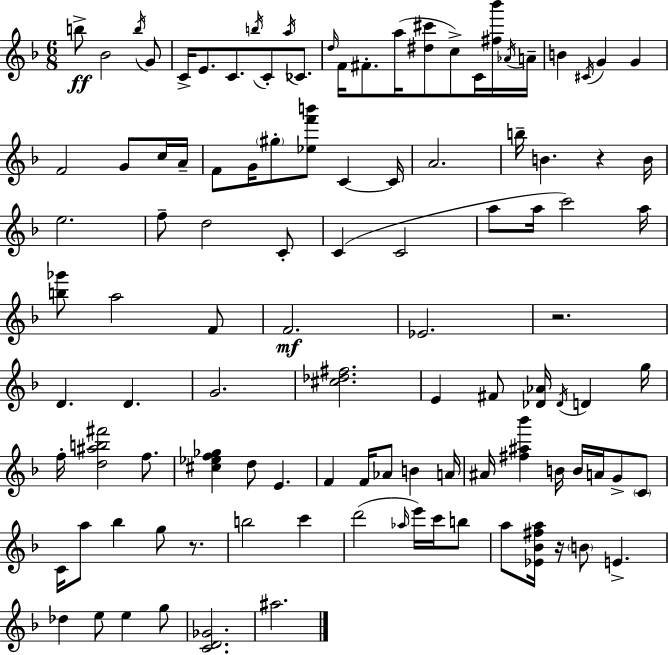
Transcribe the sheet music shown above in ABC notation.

X:1
T:
M:6/8
L:1/8
K:F
!ff!!accent!=b _B4 {/=b/2} G | !accent!C/2 E3/2 C3/2 {/=b/2} .C {/a/2} _C3/2 | {d/2} F/2 .^F3/2 (a/2 [^d^c'] !accent!=c) =C/2 [^fb']/2 {/_A/2} !tenuto!=A/2 | =B2 {/^C/2} G2 G2 |
F4 G c/2 !tenuto!A/2 | F G/2 .^g [_ef'=b'] C2- C/2 | A6 | !tenuto!=b/2 =B3 z2 =B/2 |
e6 | !tenuto!f d4 .C | (C2 C4 | a a/2 c'4) a/2 |
[=b_g'] a4 F | !mf!F6 | _E6 | z6 |
D3 D3 | G6 | [^c_d^f]6 | E2 ^F [_D_A]/2 {/_D/2} =D2 g/2 |
.f/2 [d^a=b^f']4 =f3/2 | [^c_ef_g]2 d =E3 | F2 F/2 _A =B2 =A/2 | ^A/2 [^f^ab']2 =B/2 =B/2 =A/2 !accent!G C |
C/2 a b2 g z3/2 | =b4 c'2 | (d'4 {_a/2} e'/2) c'/2 =b | a [_EB^fa]/2 z/2 =B !accent!=E3 |
_d2 e e2 g | [CD_G]6 | ^a6 |]